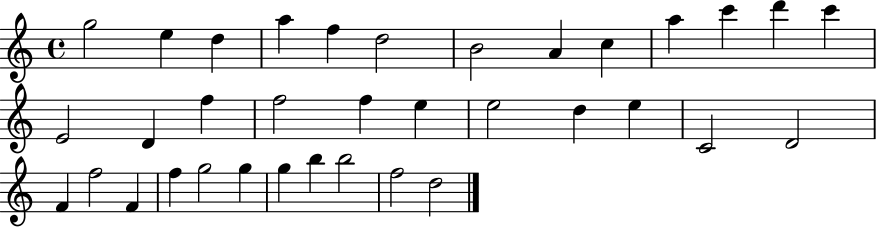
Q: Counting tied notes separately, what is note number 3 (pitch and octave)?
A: D5